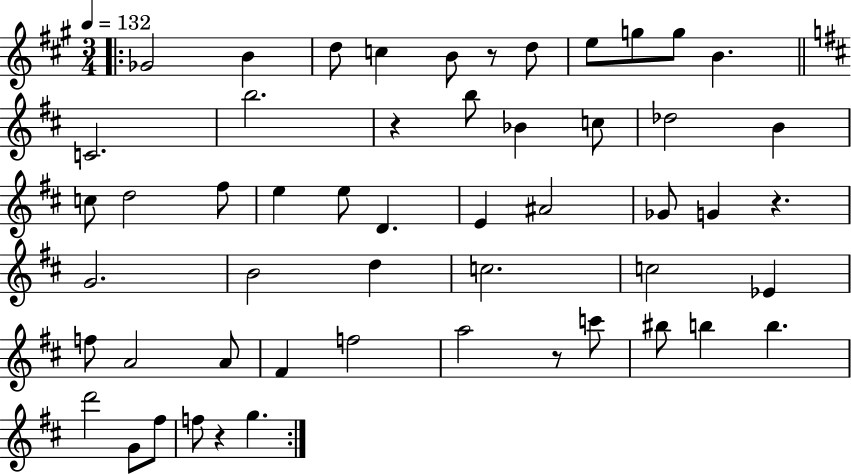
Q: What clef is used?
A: treble